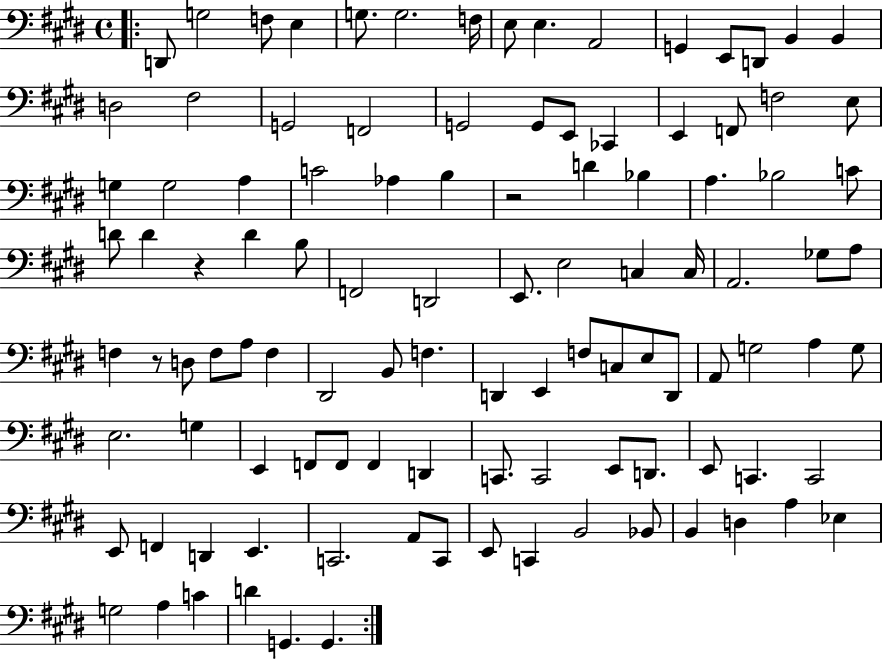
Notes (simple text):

D2/e G3/h F3/e E3/q G3/e. G3/h. F3/s E3/e E3/q. A2/h G2/q E2/e D2/e B2/q B2/q D3/h F#3/h G2/h F2/h G2/h G2/e E2/e Cb2/q E2/q F2/e F3/h E3/e G3/q G3/h A3/q C4/h Ab3/q B3/q R/h D4/q Bb3/q A3/q. Bb3/h C4/e D4/e D4/q R/q D4/q B3/e F2/h D2/h E2/e. E3/h C3/q C3/s A2/h. Gb3/e A3/e F3/q R/e D3/e F3/e A3/e F3/q D#2/h B2/e F3/q. D2/q E2/q F3/e C3/e E3/e D2/e A2/e G3/h A3/q G3/e E3/h. G3/q E2/q F2/e F2/e F2/q D2/q C2/e. C2/h E2/e D2/e. E2/e C2/q. C2/h E2/e F2/q D2/q E2/q. C2/h. A2/e C2/e E2/e C2/q B2/h Bb2/e B2/q D3/q A3/q Eb3/q G3/h A3/q C4/q D4/q G2/q. G2/q.